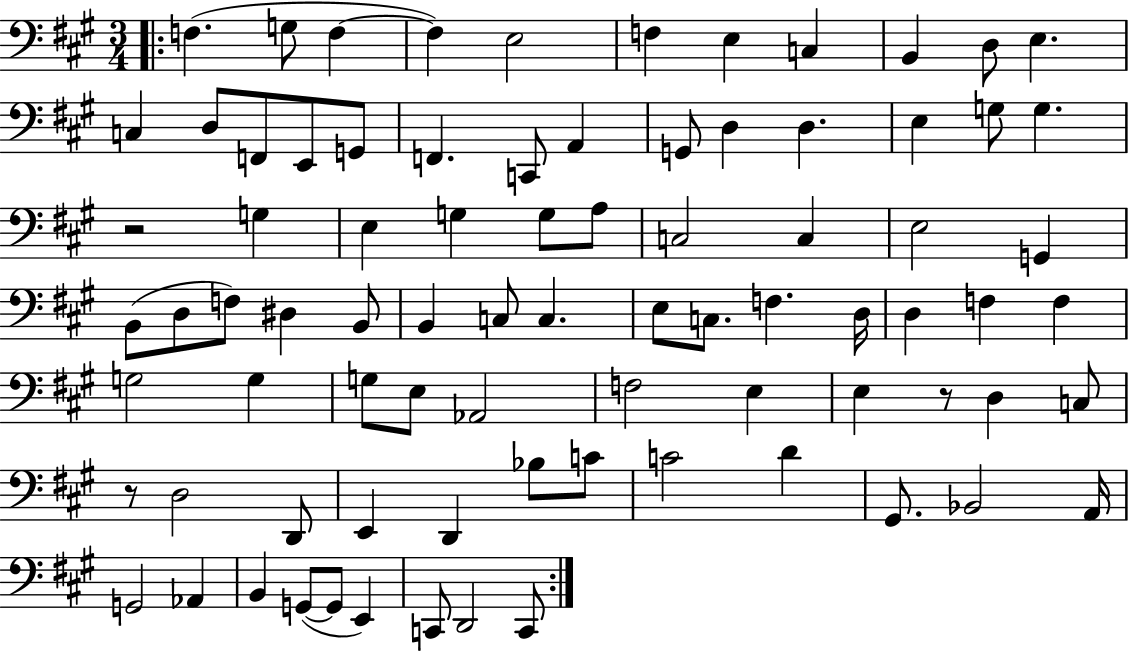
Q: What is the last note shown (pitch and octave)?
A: C2